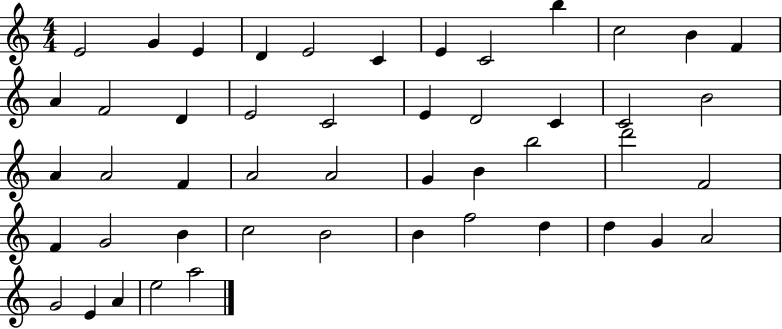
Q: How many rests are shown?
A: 0